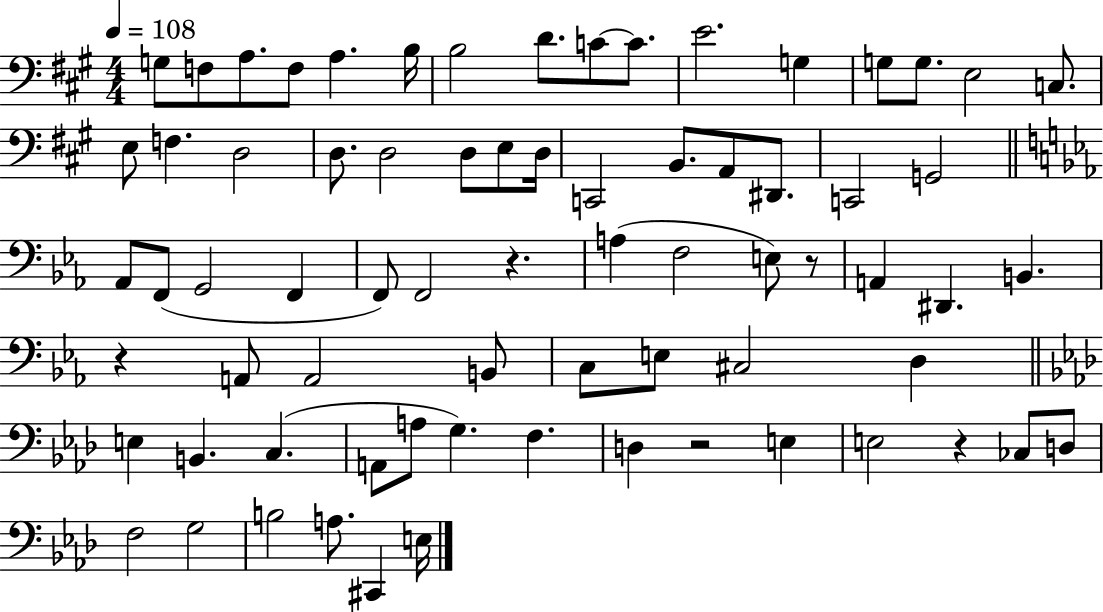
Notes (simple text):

G3/e F3/e A3/e. F3/e A3/q. B3/s B3/h D4/e. C4/e C4/e. E4/h. G3/q G3/e G3/e. E3/h C3/e. E3/e F3/q. D3/h D3/e. D3/h D3/e E3/e D3/s C2/h B2/e. A2/e D#2/e. C2/h G2/h Ab2/e F2/e G2/h F2/q F2/e F2/h R/q. A3/q F3/h E3/e R/e A2/q D#2/q. B2/q. R/q A2/e A2/h B2/e C3/e E3/e C#3/h D3/q E3/q B2/q. C3/q. A2/e A3/e G3/q. F3/q. D3/q R/h E3/q E3/h R/q Cb3/e D3/e F3/h G3/h B3/h A3/e. C#2/q E3/s